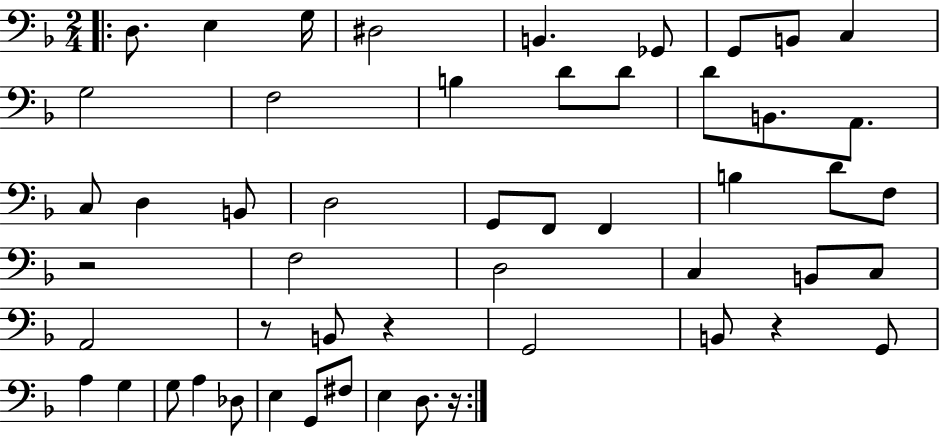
X:1
T:
M:2/4
L:1/8
K:F clef=bass
|: D,3/2 E,2 G,/2 | ^D,4 | =B,,3 _G,, | G,, =B,, C,2 |
G,4 | F,4 | =B,2 D D | D =B,,3/2 A,,3/2 |
C, D,2 =B,, | D,4 | G,, F,, F,,2 | =B,2 D F, |
z4 | F,4 | D,4 | C,2 =B,, C, |
A,,4 | z =B,, z2 | G,,4 | =B,, z2 G,, |
A,2 G,2 | G, A,2 _D, | E,2 G,, ^F, | E,2 D,3/2 z/2 :|